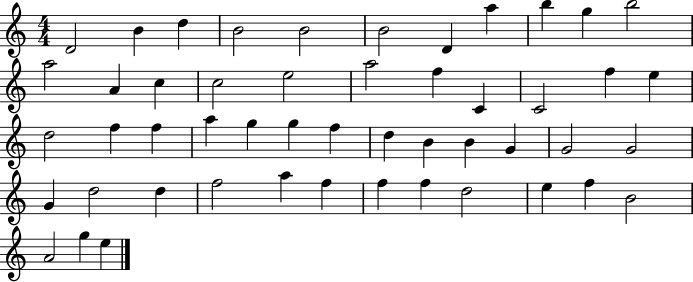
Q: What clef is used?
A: treble